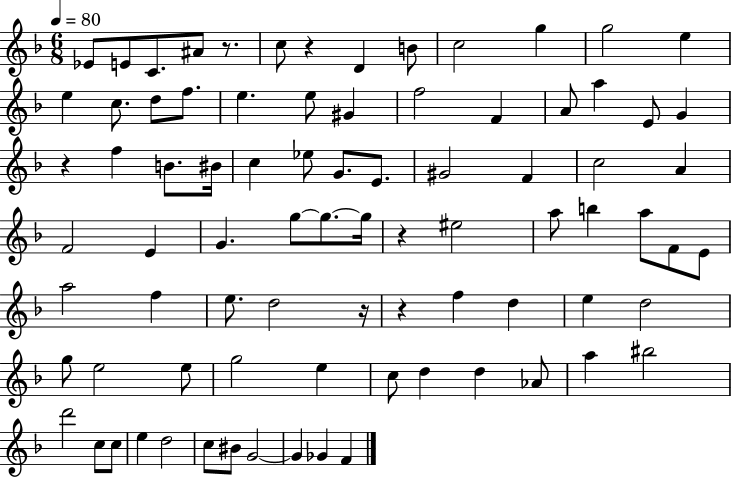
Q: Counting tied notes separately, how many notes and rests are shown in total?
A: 83